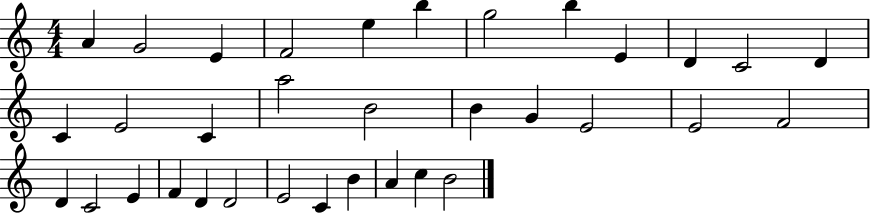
{
  \clef treble
  \numericTimeSignature
  \time 4/4
  \key c \major
  a'4 g'2 e'4 | f'2 e''4 b''4 | g''2 b''4 e'4 | d'4 c'2 d'4 | \break c'4 e'2 c'4 | a''2 b'2 | b'4 g'4 e'2 | e'2 f'2 | \break d'4 c'2 e'4 | f'4 d'4 d'2 | e'2 c'4 b'4 | a'4 c''4 b'2 | \break \bar "|."
}